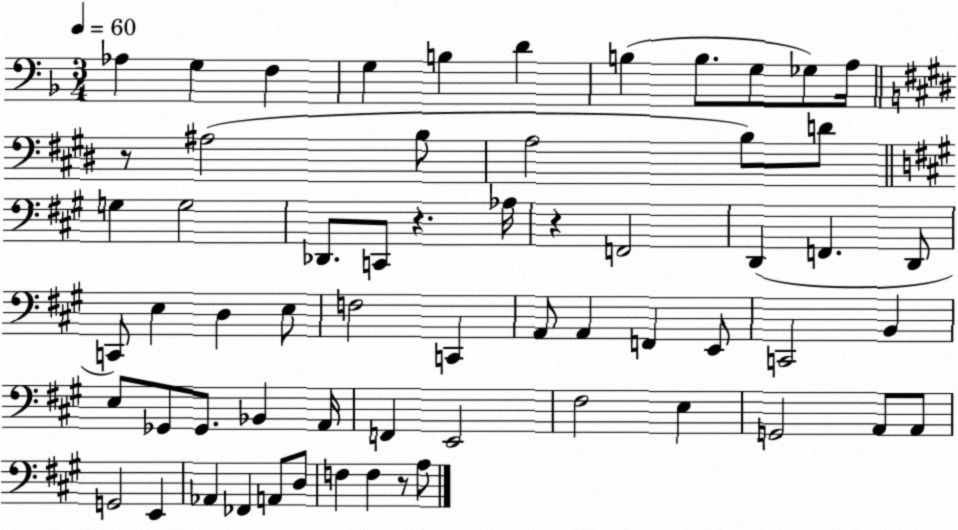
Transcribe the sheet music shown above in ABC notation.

X:1
T:
M:3/4
L:1/8
Q:1/4=60
K:F clef=bass
_A,2 G,2 F,2 | G,2 =B,2 D2 | (=B,2 =B,3/2 G, _G,) A,/2 ||
K:E clef=bass
z (^A,4 B, | A,4 B,) =D ||
K:A clef=bass
=G,2 =G,4 | _D,,3/2 =C,, z3 _A,/2 | z2 =F,,4 | (D,,2 =F,,3 D,, |
=C,,) E,2 D,2 E, | =F,4 =C,,2 | A,, A,,2 =F,,2 E,, | =C,,4 B,,2 |
E, _G,, _G,,3/2 _B,,2 A,,/2 | =F,,2 E,,4 | F,4 E,2 | =G,,4 A,, A,, |
=G,,4 E,,2 | _A,,2 _F,,2 =A,, D, | =F,2 =F,2 z A, |]